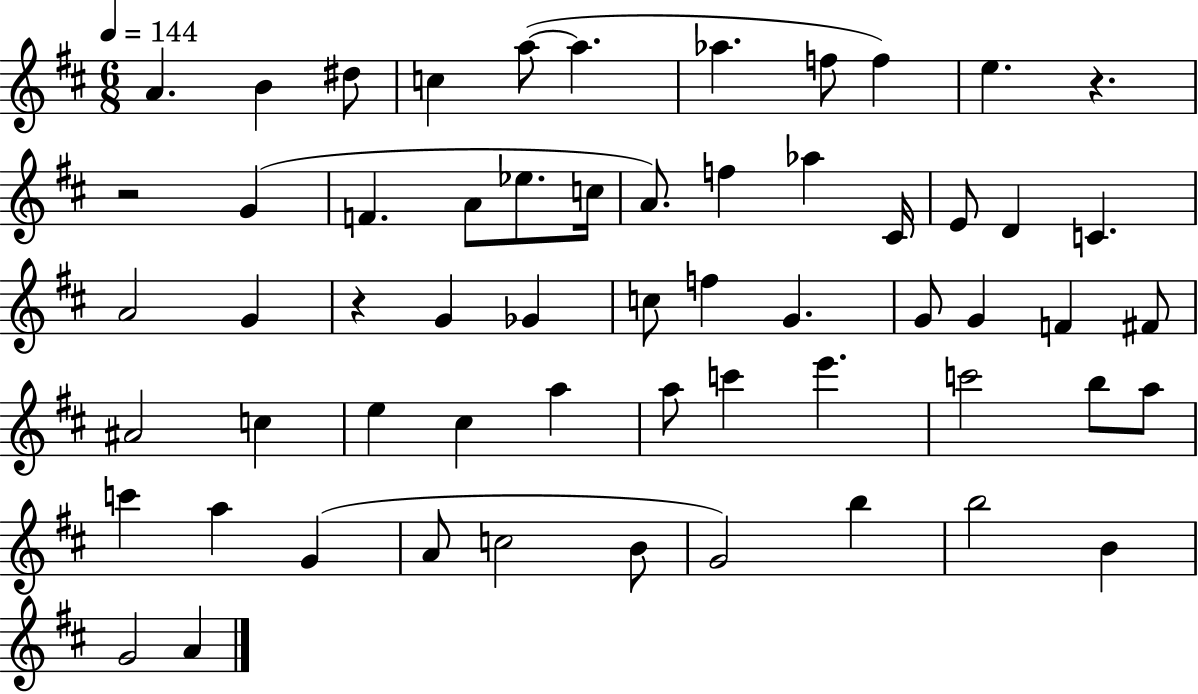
X:1
T:
M:6/8
L:1/8
Q:1/4=144
K:D
A3 B2 ^d | =c2 (a- a3 | _a3 =f =f2) | e3 z3 |
z4 (G2 | =F3 A _e3/2 =c/2 | A3/2) =f2 _a2 C/2 | E D2 =C3 |
A4 G2 | z2 G2 _G2 | =c =f2 G3 | G G2 =F2 ^F |
^A4 =c2 | e2 c2 a2 | a =c'2 e'3 | =c'4 b a |
=c'2 a2 (G2 | A =c4 B | G4) b2 | b4 B2 |
G4 A2 |]